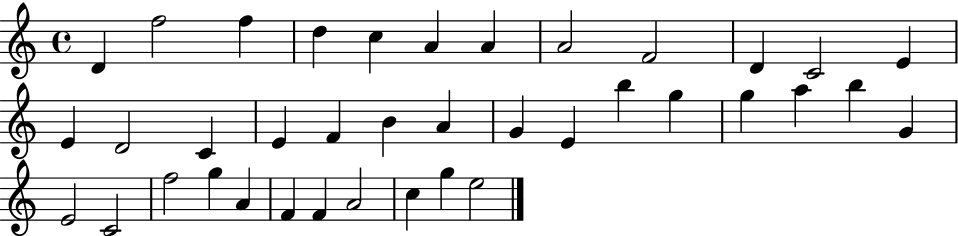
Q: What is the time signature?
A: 4/4